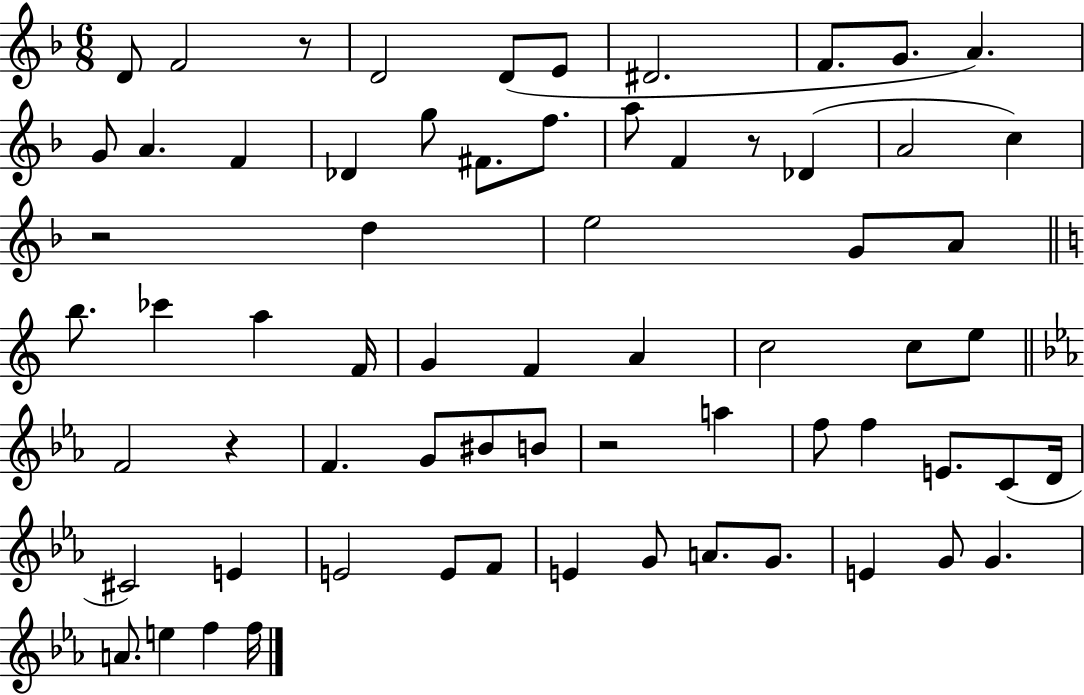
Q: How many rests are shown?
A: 5